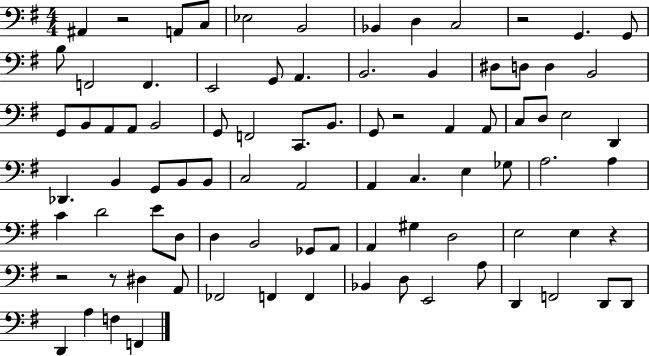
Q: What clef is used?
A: bass